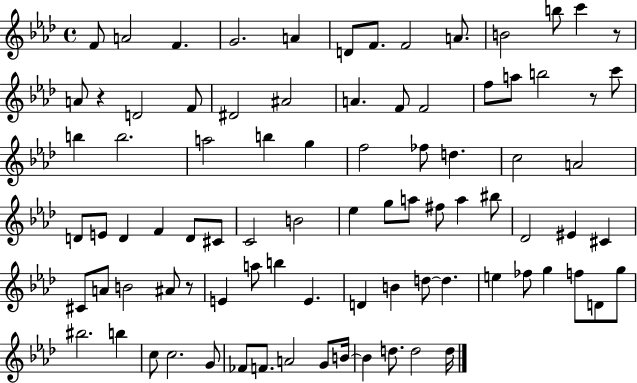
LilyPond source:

{
  \clef treble
  \time 4/4
  \defaultTimeSignature
  \key aes \major
  f'8 a'2 f'4. | g'2. a'4 | d'8 f'8. f'2 a'8. | b'2 b''8 c'''4 r8 | \break a'8 r4 d'2 f'8 | dis'2 ais'2 | a'4. f'8 f'2 | f''8 a''8 b''2 r8 c'''8 | \break b''4 b''2. | a''2 b''4 g''4 | f''2 fes''8 d''4. | c''2 a'2 | \break d'8 e'8 d'4 f'4 d'8 cis'8 | c'2 b'2 | ees''4 g''8 a''8 fis''8 a''4 bis''8 | des'2 eis'4 cis'4 | \break cis'8 a'8 b'2 ais'8 r8 | e'4 a''8 b''4 e'4. | d'4 b'4 d''8~ d''4. | e''4 fes''8 g''4 f''8 d'8 g''8 | \break bis''2. b''4 | c''8 c''2. g'8 | fes'8 f'8. a'2 g'8 b'16~ | b'4 d''8. d''2 d''16 | \break \bar "|."
}